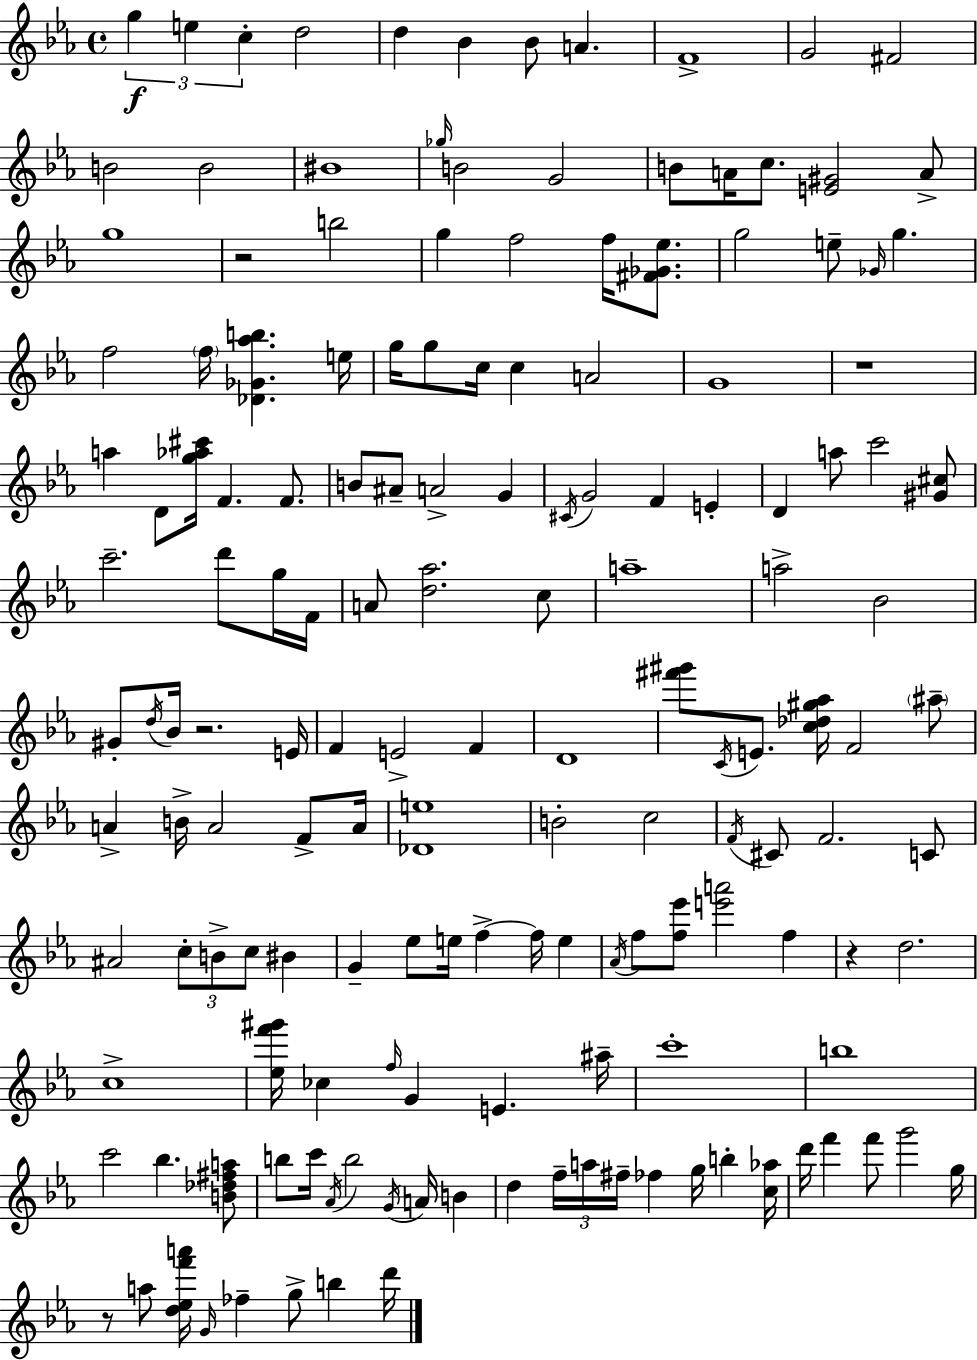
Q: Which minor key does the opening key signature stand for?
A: C minor